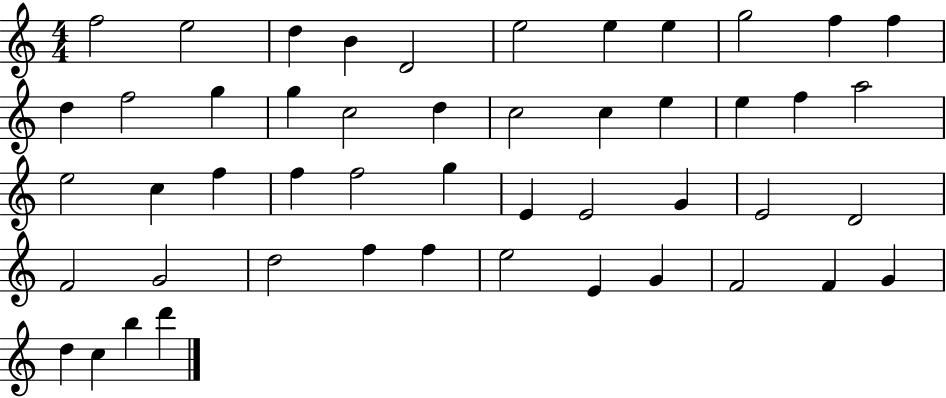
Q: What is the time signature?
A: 4/4